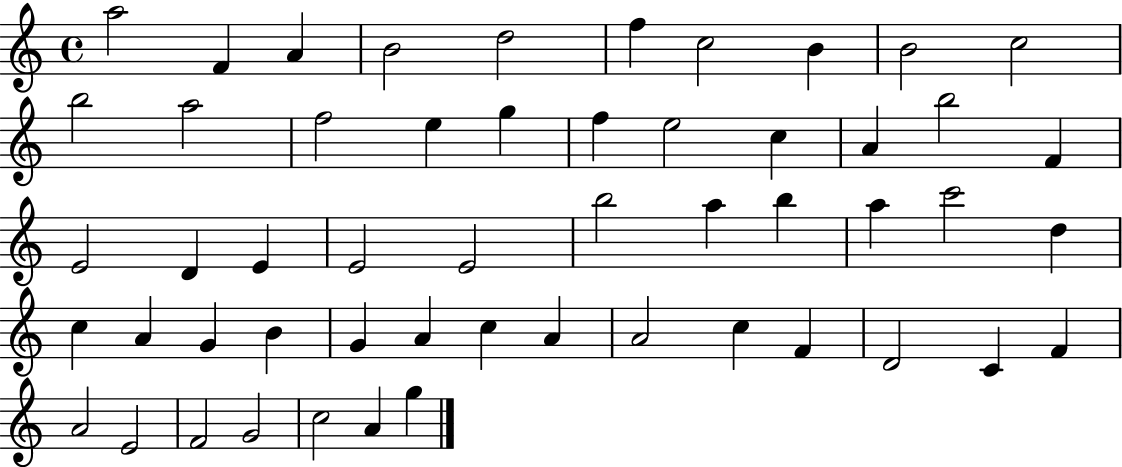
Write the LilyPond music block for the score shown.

{
  \clef treble
  \time 4/4
  \defaultTimeSignature
  \key c \major
  a''2 f'4 a'4 | b'2 d''2 | f''4 c''2 b'4 | b'2 c''2 | \break b''2 a''2 | f''2 e''4 g''4 | f''4 e''2 c''4 | a'4 b''2 f'4 | \break e'2 d'4 e'4 | e'2 e'2 | b''2 a''4 b''4 | a''4 c'''2 d''4 | \break c''4 a'4 g'4 b'4 | g'4 a'4 c''4 a'4 | a'2 c''4 f'4 | d'2 c'4 f'4 | \break a'2 e'2 | f'2 g'2 | c''2 a'4 g''4 | \bar "|."
}